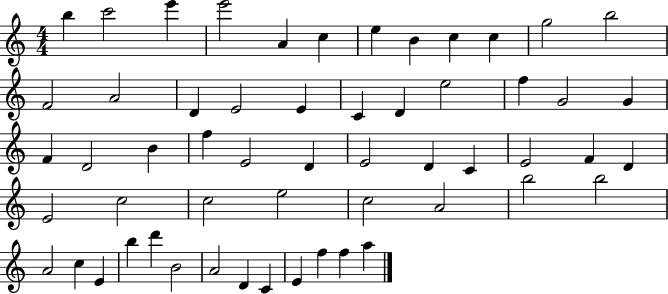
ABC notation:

X:1
T:
M:4/4
L:1/8
K:C
b2 c'4 e'2 | e'4 A2 c2 | e2 B2 c2 c2 | g4 b4 |
F4 A4 | D2 E4 E2 | C2 D2 e4 | f2 G4 G2 |
F2 D4 B2 | f2 E4 D2 | E4 D2 C2 | E4 F2 D2 |
E4 c4 | c4 e4 | c4 A4 | b4 b4 |
A4 c2 E2 | b2 d'2 B4 | A4 D2 C2 | E2 f2 f2 a2 |]